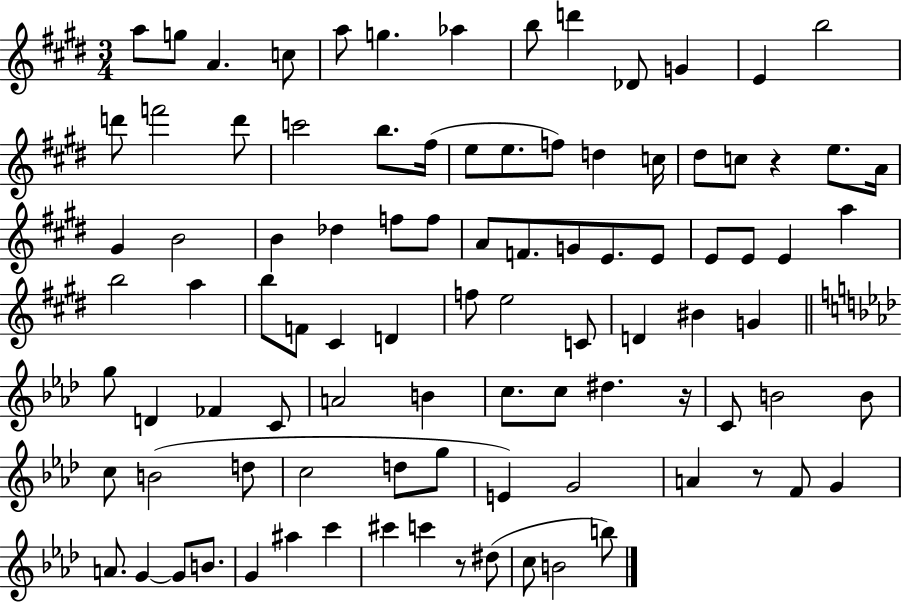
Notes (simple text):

A5/e G5/e A4/q. C5/e A5/e G5/q. Ab5/q B5/e D6/q Db4/e G4/q E4/q B5/h D6/e F6/h D6/e C6/h B5/e. F#5/s E5/e E5/e. F5/e D5/q C5/s D#5/e C5/e R/q E5/e. A4/s G#4/q B4/h B4/q Db5/q F5/e F5/e A4/e F4/e. G4/e E4/e. E4/e E4/e E4/e E4/q A5/q B5/h A5/q B5/e F4/e C#4/q D4/q F5/e E5/h C4/e D4/q B#4/q G4/q G5/e D4/q Fb4/q C4/e A4/h B4/q C5/e. C5/e D#5/q. R/s C4/e B4/h B4/e C5/e B4/h D5/e C5/h D5/e G5/e E4/q G4/h A4/q R/e F4/e G4/q A4/e. G4/q G4/e B4/e. G4/q A#5/q C6/q C#6/q C6/q R/e D#5/e C5/e B4/h B5/e